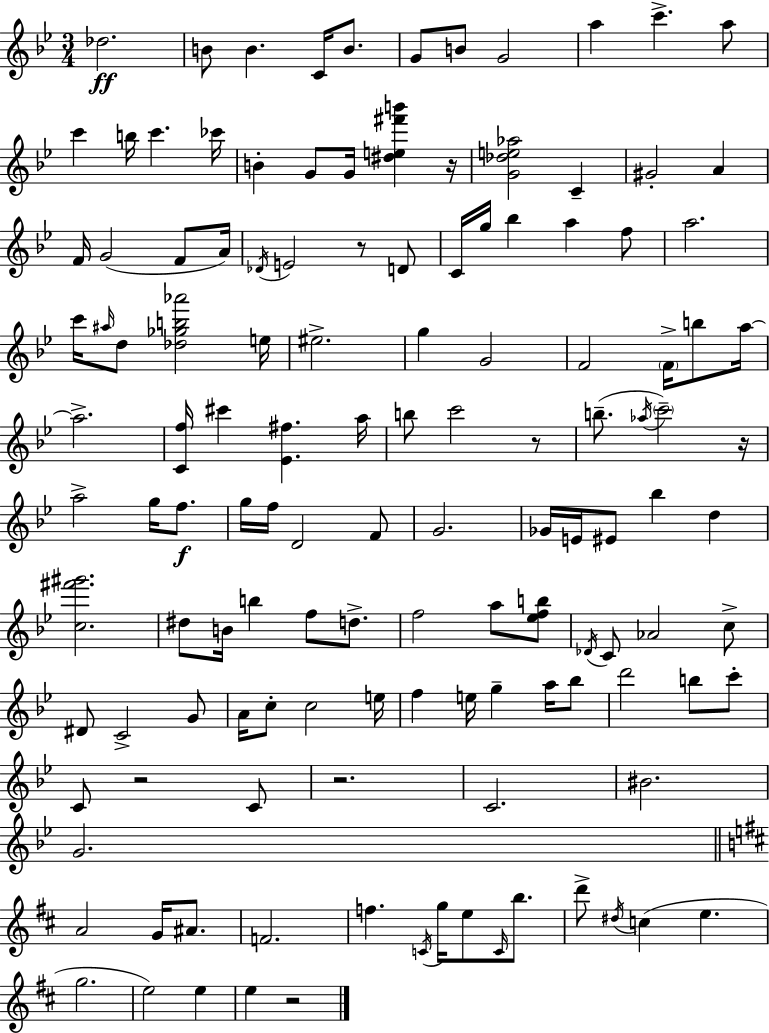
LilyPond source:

{
  \clef treble
  \numericTimeSignature
  \time 3/4
  \key bes \major
  des''2.\ff | b'8 b'4. c'16 b'8. | g'8 b'8 g'2 | a''4 c'''4.-> a''8 | \break c'''4 b''16 c'''4. ces'''16 | b'4-. g'8 g'16 <dis'' e'' fis''' b'''>4 r16 | <g' des'' e'' aes''>2 c'4-- | gis'2-. a'4 | \break f'16 g'2( f'8 a'16) | \acciaccatura { des'16 } e'2 r8 d'8 | c'16 g''16 bes''4 a''4 f''8 | a''2. | \break c'''16 \grace { ais''16 } d''8 <des'' ges'' b'' aes'''>2 e''16 | eis''2.-> | g''4 g'2 | f'2 \parenthesize f'16-> b''8 a''16~ | \break a''2.-> | <c' f''>16 cis'''4 <ees' fis''>4. a''16 | b''8 c'''2 r8 | b''8.--( \acciaccatura { aes''16 } \parenthesize c'''2--) r16 | \break a''2-> g''16 f''8.\f | g''16 f''16 d'2 f'8 | g'2. | ges'16 e'16 eis'8 bes''4 d''4 | \break <c'' fis''' gis'''>2. | dis''8 b'16 b''4 f''8 d''8.-> | f''2 a''8 <ees'' f'' b''>8 | \acciaccatura { des'16 } c'8 aes'2 c''8-> | \break dis'8 c'2-> g'8 | a'16 c''8-. c''2 e''16 | f''4 e''16 g''4-- a''16 bes''8 | d'''2 b''8 c'''8-. | \break c'8 r2 c'8 | r2. | c'2. | bis'2. | \break g'2. | \bar "||" \break \key d \major a'2 g'16 ais'8. | f'2. | f''4. \acciaccatura { c'16 } g''16 e''8 \grace { c'16 } b''8. | d'''8-> \acciaccatura { dis''16 }( c''4 e''4. | \break g''2. | e''2) e''4 | e''4 r2 | \bar "|."
}